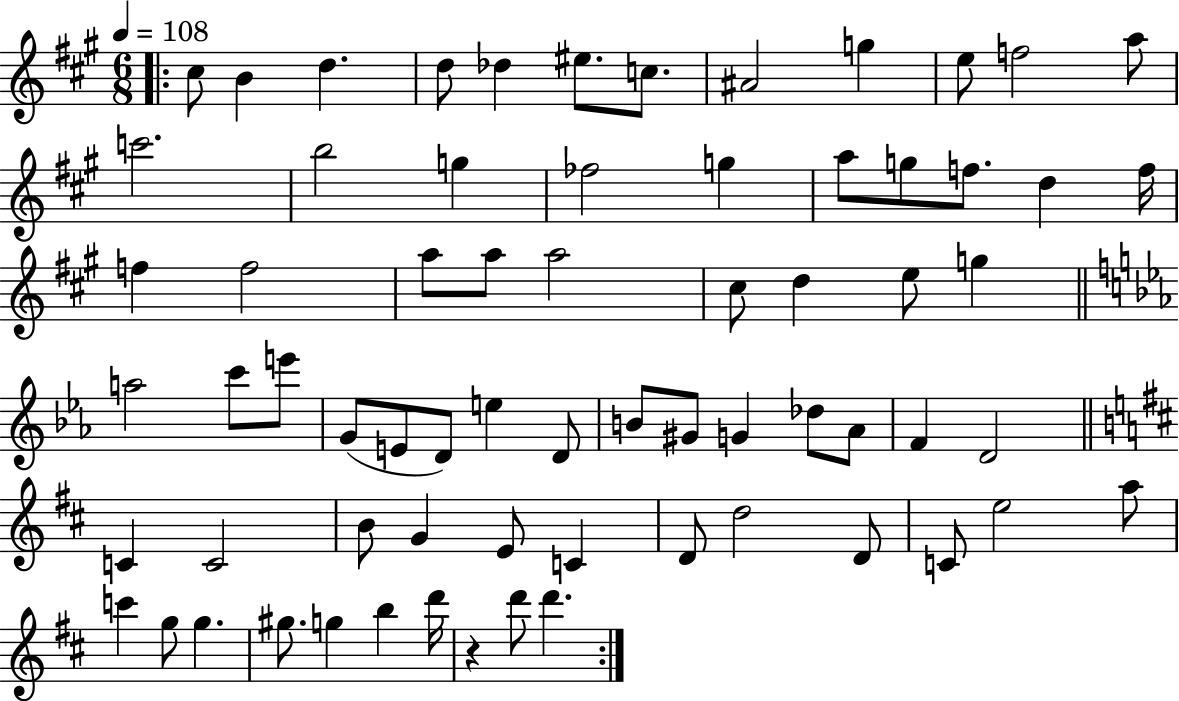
C#5/e B4/q D5/q. D5/e Db5/q E#5/e. C5/e. A#4/h G5/q E5/e F5/h A5/e C6/h. B5/h G5/q Fb5/h G5/q A5/e G5/e F5/e. D5/q F5/s F5/q F5/h A5/e A5/e A5/h C#5/e D5/q E5/e G5/q A5/h C6/e E6/e G4/e E4/e D4/e E5/q D4/e B4/e G#4/e G4/q Db5/e Ab4/e F4/q D4/h C4/q C4/h B4/e G4/q E4/e C4/q D4/e D5/h D4/e C4/e E5/h A5/e C6/q G5/e G5/q. G#5/e. G5/q B5/q D6/s R/q D6/e D6/q.